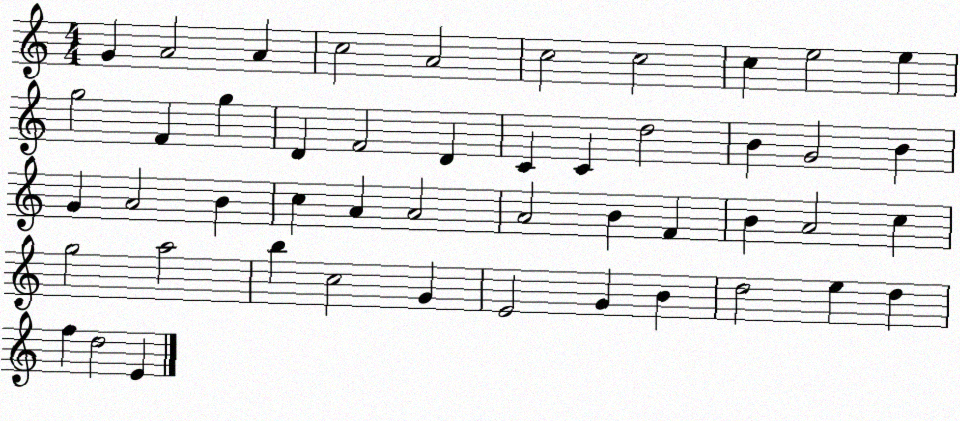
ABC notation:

X:1
T:
M:4/4
L:1/8
K:C
G2 A4 A2 | c4 A4 | c4 c4 | c2 e4 e2 |
g4 F2 g2 | D2 F4 D2 | C2 C2 d4 | B2 G4 B2 |
G2 A4 B2 | c2 A2 A4 | A4 B2 F2 | B2 A4 c2 |
g4 a4 | b2 c4 G2 | E4 G2 B2 | d4 e2 d2 |
f2 d4 E2 |]